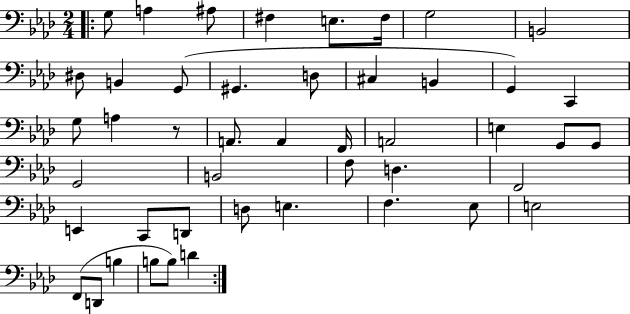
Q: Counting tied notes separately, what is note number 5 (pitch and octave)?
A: E3